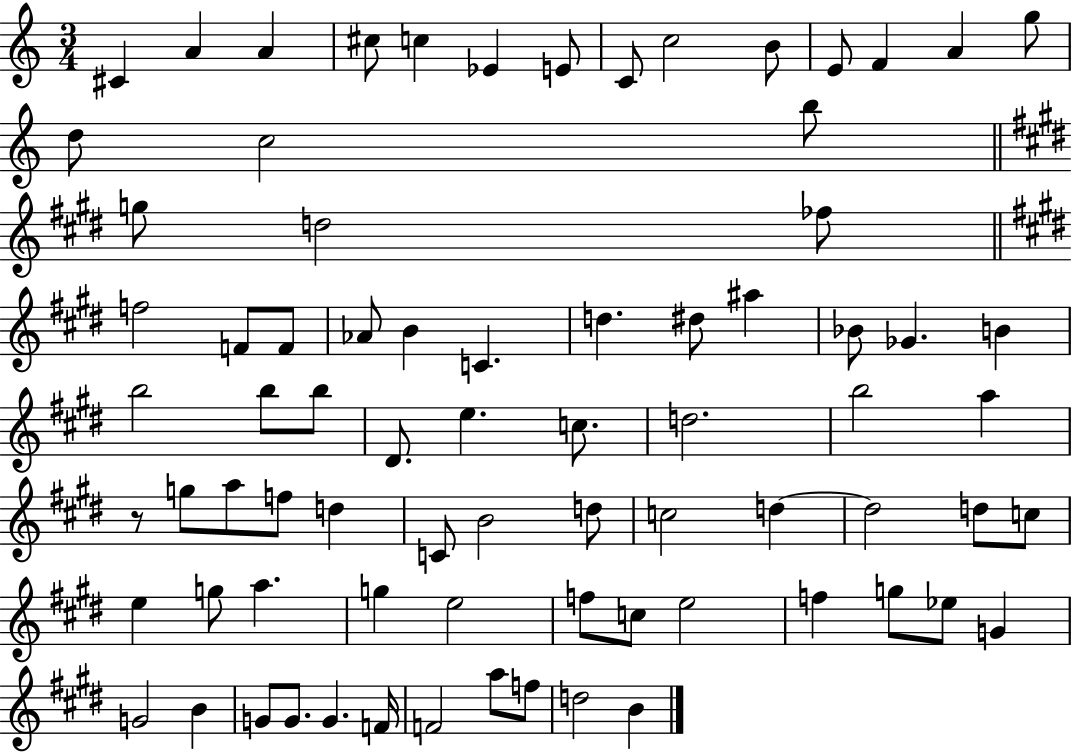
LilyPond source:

{
  \clef treble
  \numericTimeSignature
  \time 3/4
  \key c \major
  cis'4 a'4 a'4 | cis''8 c''4 ees'4 e'8 | c'8 c''2 b'8 | e'8 f'4 a'4 g''8 | \break d''8 c''2 b''8 | \bar "||" \break \key e \major g''8 d''2 fes''8 | \bar "||" \break \key e \major f''2 f'8 f'8 | aes'8 b'4 c'4. | d''4. dis''8 ais''4 | bes'8 ges'4. b'4 | \break b''2 b''8 b''8 | dis'8. e''4. c''8. | d''2. | b''2 a''4 | \break r8 g''8 a''8 f''8 d''4 | c'8 b'2 d''8 | c''2 d''4~ | d''2 d''8 c''8 | \break e''4 g''8 a''4. | g''4 e''2 | f''8 c''8 e''2 | f''4 g''8 ees''8 g'4 | \break g'2 b'4 | g'8 g'8. g'4. f'16 | f'2 a''8 f''8 | d''2 b'4 | \break \bar "|."
}